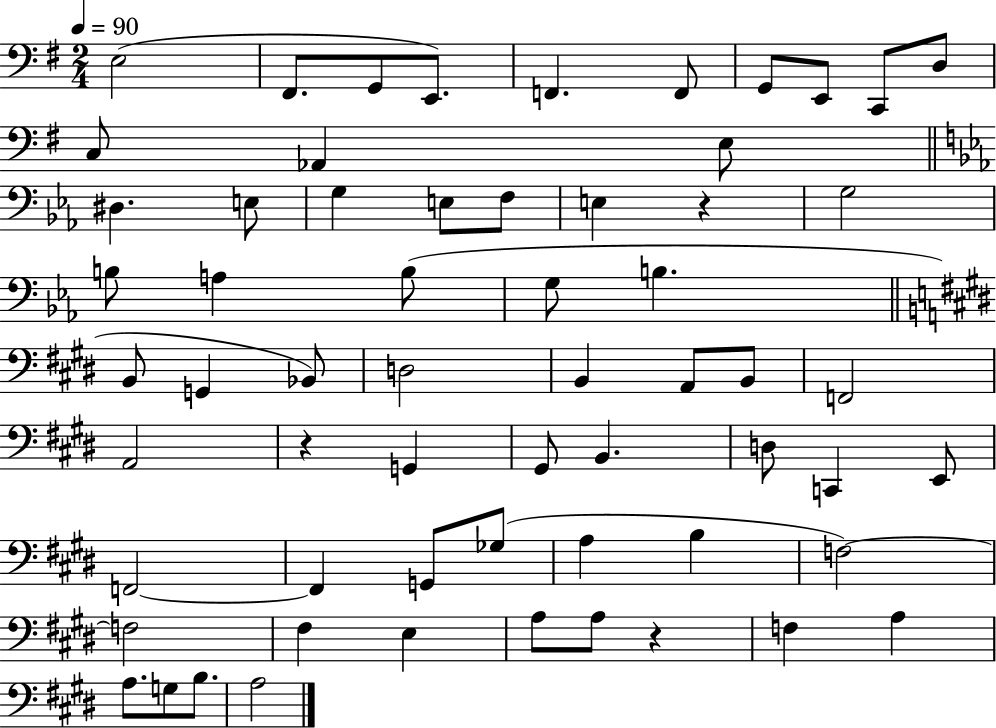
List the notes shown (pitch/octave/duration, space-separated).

E3/h F#2/e. G2/e E2/e. F2/q. F2/e G2/e E2/e C2/e D3/e C3/e Ab2/q E3/e D#3/q. E3/e G3/q E3/e F3/e E3/q R/q G3/h B3/e A3/q B3/e G3/e B3/q. B2/e G2/q Bb2/e D3/h B2/q A2/e B2/e F2/h A2/h R/q G2/q G#2/e B2/q. D3/e C2/q E2/e F2/h F2/q G2/e Gb3/e A3/q B3/q F3/h F3/h F#3/q E3/q A3/e A3/e R/q F3/q A3/q A3/e. G3/e B3/e. A3/h